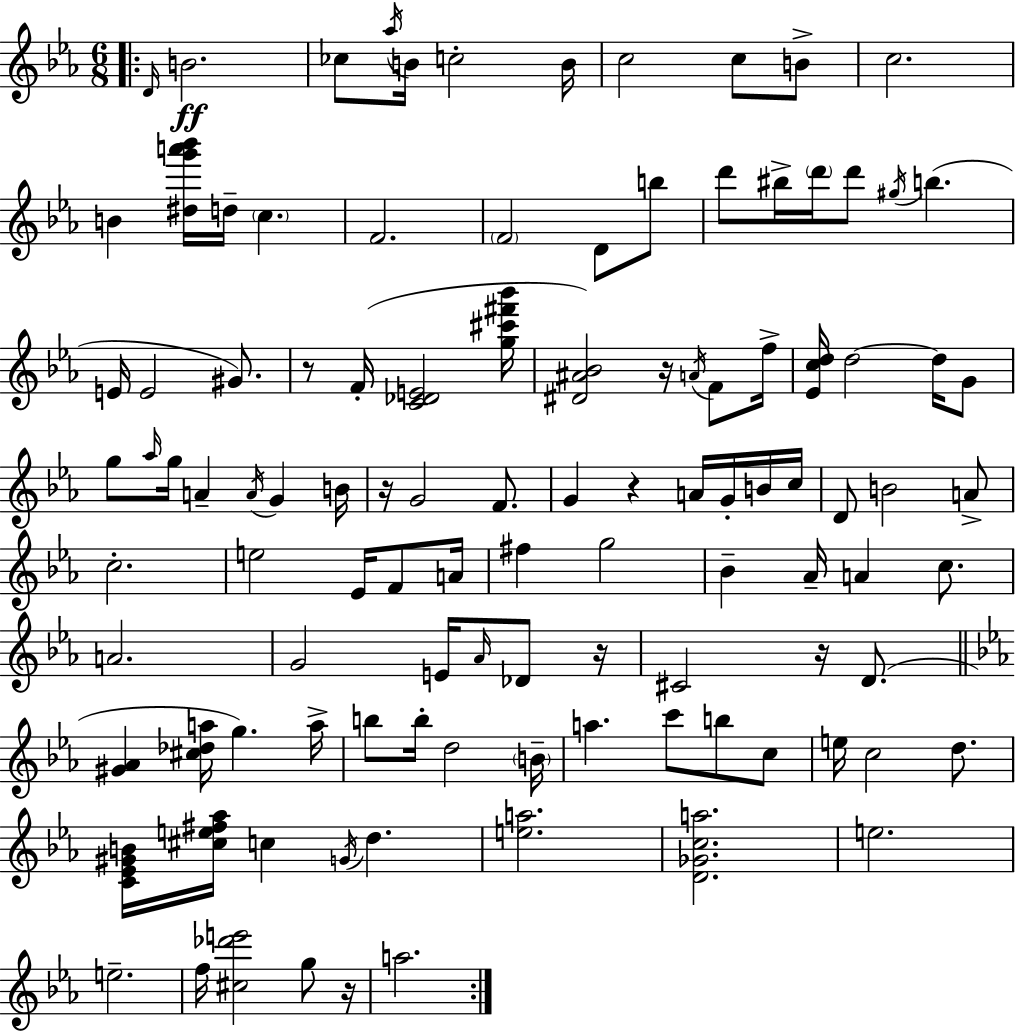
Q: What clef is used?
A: treble